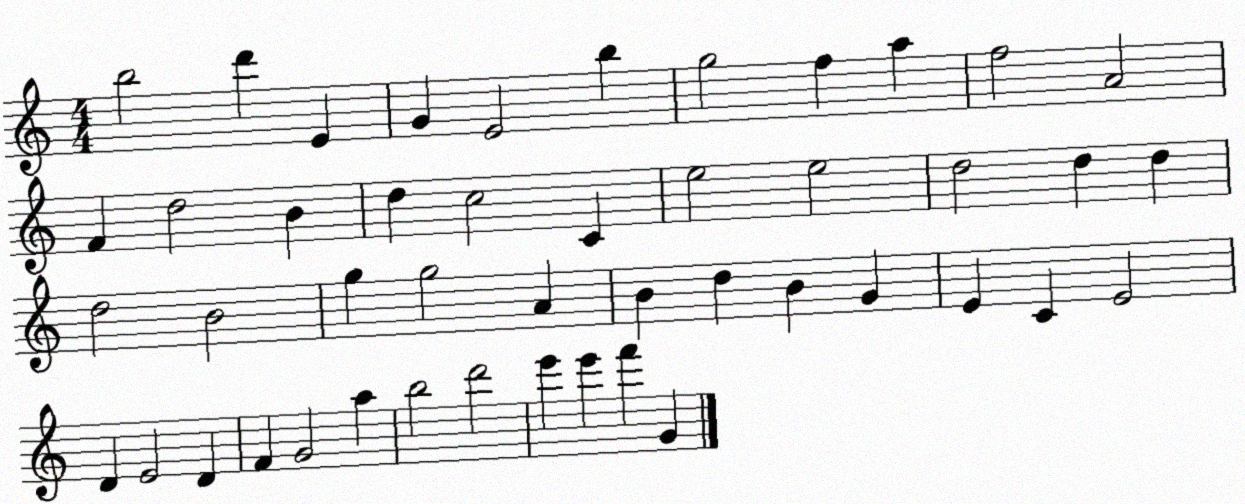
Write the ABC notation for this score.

X:1
T:
M:4/4
L:1/8
K:C
b4 d'2 E2 | G2 E4 b2 | g4 f2 a2 | f4 A4 |
F2 d4 B2 | d2 c4 C2 | e4 e4 | d4 d2 d2 |
d4 B4 | g2 g4 A2 | B2 d2 B2 G2 | E2 C2 E4 |
D2 E4 D2 | F2 G4 a2 | b4 d'4 | e'2 e'2 f'2 G2 |]